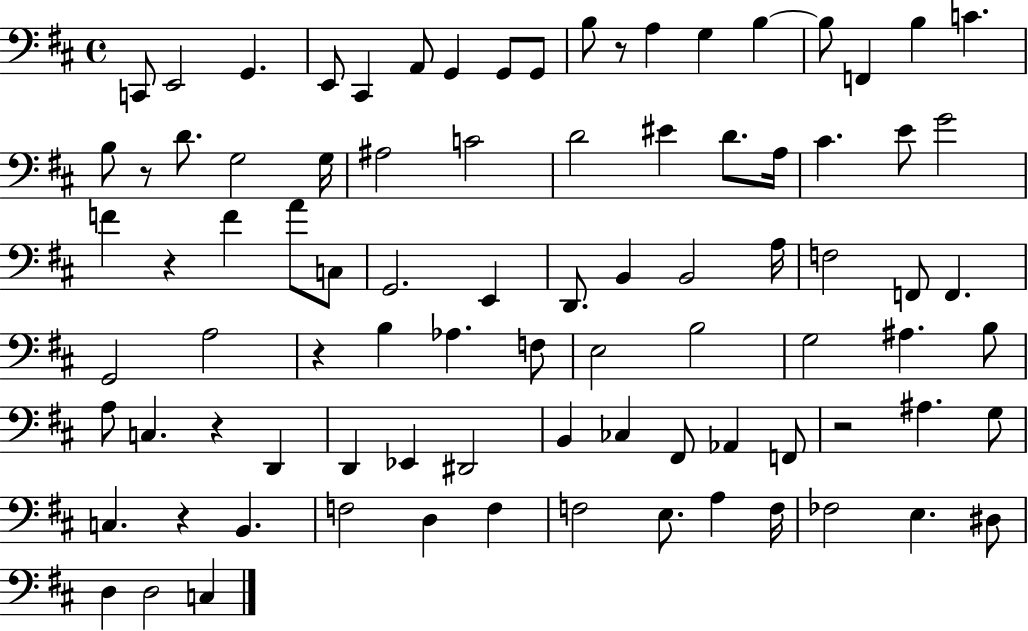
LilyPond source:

{
  \clef bass
  \time 4/4
  \defaultTimeSignature
  \key d \major
  c,8 e,2 g,4. | e,8 cis,4 a,8 g,4 g,8 g,8 | b8 r8 a4 g4 b4~ | b8 f,4 b4 c'4. | \break b8 r8 d'8. g2 g16 | ais2 c'2 | d'2 eis'4 d'8. a16 | cis'4. e'8 g'2 | \break f'4 r4 f'4 a'8 c8 | g,2. e,4 | d,8. b,4 b,2 a16 | f2 f,8 f,4. | \break g,2 a2 | r4 b4 aes4. f8 | e2 b2 | g2 ais4. b8 | \break a8 c4. r4 d,4 | d,4 ees,4 dis,2 | b,4 ces4 fis,8 aes,4 f,8 | r2 ais4. g8 | \break c4. r4 b,4. | f2 d4 f4 | f2 e8. a4 f16 | fes2 e4. dis8 | \break d4 d2 c4 | \bar "|."
}